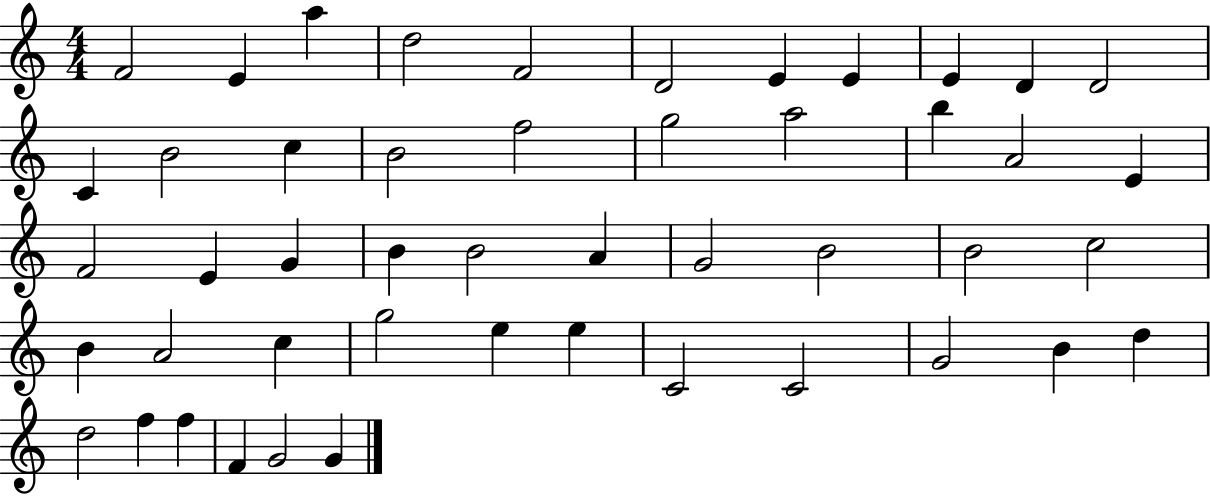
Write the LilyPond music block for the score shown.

{
  \clef treble
  \numericTimeSignature
  \time 4/4
  \key c \major
  f'2 e'4 a''4 | d''2 f'2 | d'2 e'4 e'4 | e'4 d'4 d'2 | \break c'4 b'2 c''4 | b'2 f''2 | g''2 a''2 | b''4 a'2 e'4 | \break f'2 e'4 g'4 | b'4 b'2 a'4 | g'2 b'2 | b'2 c''2 | \break b'4 a'2 c''4 | g''2 e''4 e''4 | c'2 c'2 | g'2 b'4 d''4 | \break d''2 f''4 f''4 | f'4 g'2 g'4 | \bar "|."
}